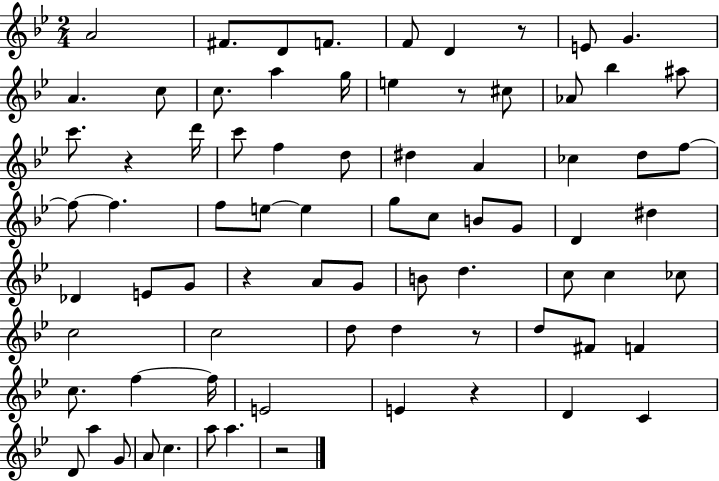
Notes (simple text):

A4/h F#4/e. D4/e F4/e. F4/e D4/q R/e E4/e G4/q. A4/q. C5/e C5/e. A5/q G5/s E5/q R/e C#5/e Ab4/e Bb5/q A#5/e C6/e. R/q D6/s C6/e F5/q D5/e D#5/q A4/q Cb5/q D5/e F5/e F5/e F5/q. F5/e E5/e E5/q G5/e C5/e B4/e G4/e D4/q D#5/q Db4/q E4/e G4/e R/q A4/e G4/e B4/e D5/q. C5/e C5/q Cb5/e C5/h C5/h D5/e D5/q R/e D5/e F#4/e F4/q C5/e. F5/q F5/s E4/h E4/q R/q D4/q C4/q D4/e A5/q G4/e A4/e C5/q. A5/e A5/q. R/h